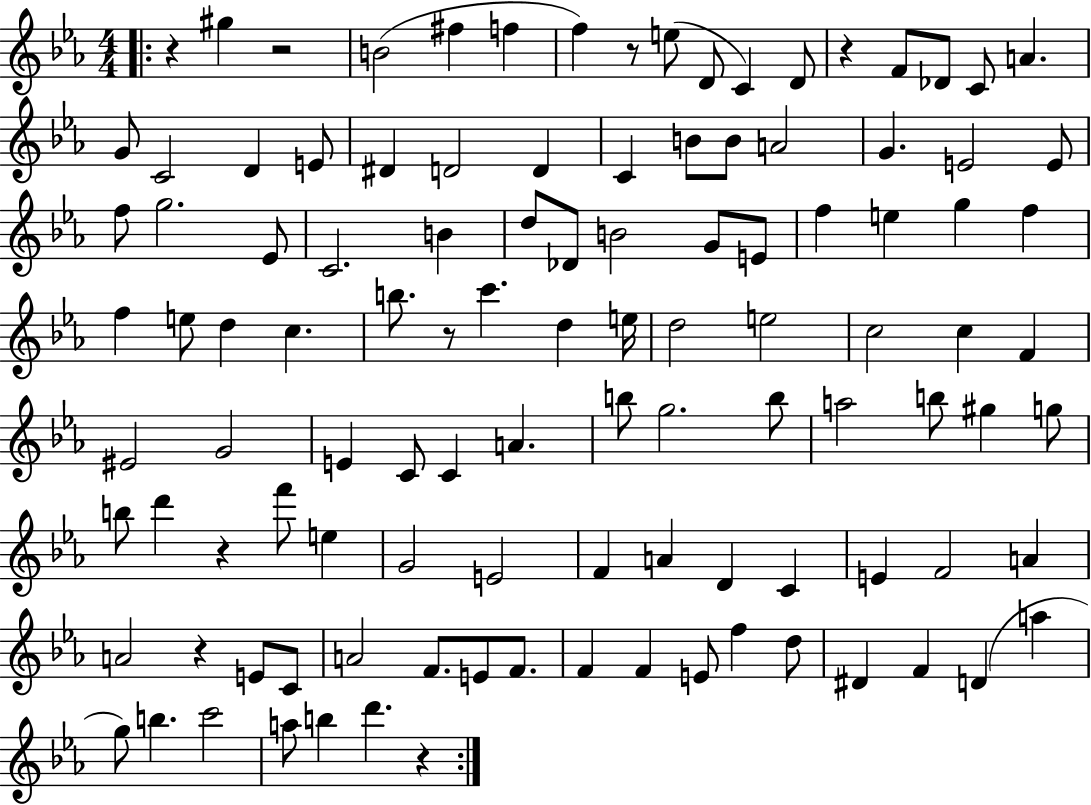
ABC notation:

X:1
T:
M:4/4
L:1/8
K:Eb
|: z2 ^g2 z4 | (=B4 ^f2 =f2 | f2) z (=e D C2) D | z2 F _D C =A3 |
G C4 D2 =E | ^D2 =D4 =D2 | C2 =B =B =A4 | G3 =E4 =E |
f g6 E | C6 =B2 | d _D =B4 G =E | f2 =e2 g2 f2 |
f2 =e d2 c3 | =b3/2 z c'3 d2 =e/2 | d4 =e4 | c4 c2 F2 |
^E4 G4 | =E2 C C2 =A3 | =b g6 =b | =a4 =b ^g2 =g |
=b d'2 z2 f' =e2 | G4 =E4 | F2 =A2 D2 C2 | =E2 F4 =A2 |
=A4 z2 =E C | =A4 F3/2 =E F3/2 | F2 F2 =E f2 d | ^D2 F2 (=D2 =a2 |
g) =b3 c'4 | =a =b2 d'3 z2 :|